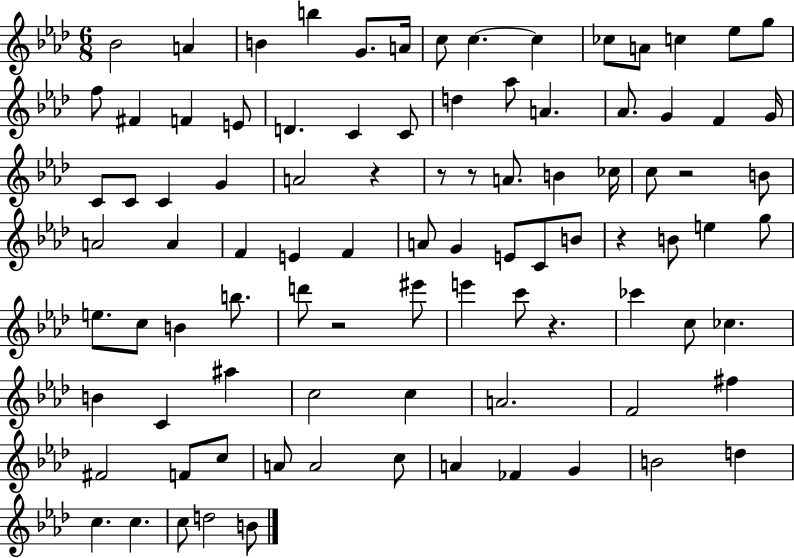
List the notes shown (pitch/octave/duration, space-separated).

Bb4/h A4/q B4/q B5/q G4/e. A4/s C5/e C5/q. C5/q Cb5/e A4/e C5/q Eb5/e G5/e F5/e F#4/q F4/q E4/e D4/q. C4/q C4/e D5/q Ab5/e A4/q. Ab4/e. G4/q F4/q G4/s C4/e C4/e C4/q G4/q A4/h R/q R/e R/e A4/e. B4/q Cb5/s C5/e R/h B4/e A4/h A4/q F4/q E4/q F4/q A4/e G4/q E4/e C4/e B4/e R/q B4/e E5/q G5/e E5/e. C5/e B4/q B5/e. D6/e R/h E#6/e E6/q C6/e R/q. Cb6/q C5/e Cb5/q. B4/q C4/q A#5/q C5/h C5/q A4/h. F4/h F#5/q F#4/h F4/e C5/e A4/e A4/h C5/e A4/q Fb4/q G4/q B4/h D5/q C5/q. C5/q. C5/e D5/h B4/e